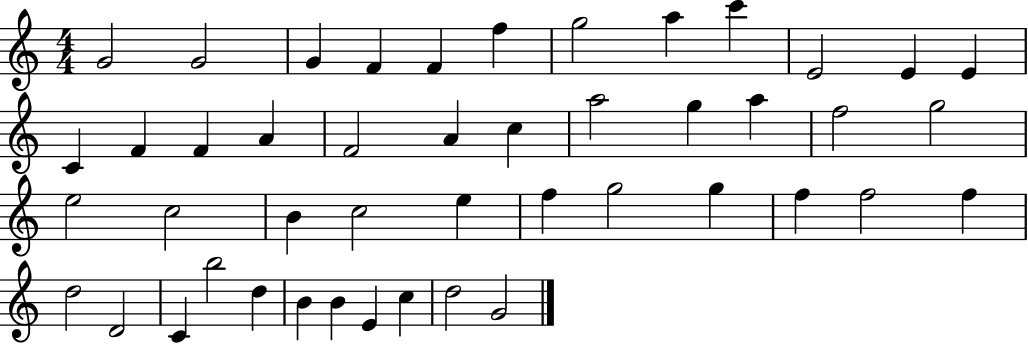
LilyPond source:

{
  \clef treble
  \numericTimeSignature
  \time 4/4
  \key c \major
  g'2 g'2 | g'4 f'4 f'4 f''4 | g''2 a''4 c'''4 | e'2 e'4 e'4 | \break c'4 f'4 f'4 a'4 | f'2 a'4 c''4 | a''2 g''4 a''4 | f''2 g''2 | \break e''2 c''2 | b'4 c''2 e''4 | f''4 g''2 g''4 | f''4 f''2 f''4 | \break d''2 d'2 | c'4 b''2 d''4 | b'4 b'4 e'4 c''4 | d''2 g'2 | \break \bar "|."
}